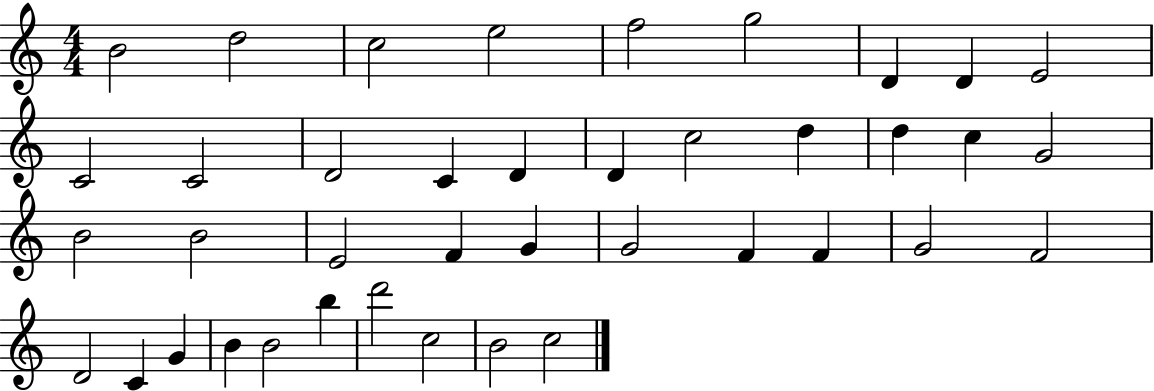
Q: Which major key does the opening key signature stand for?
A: C major